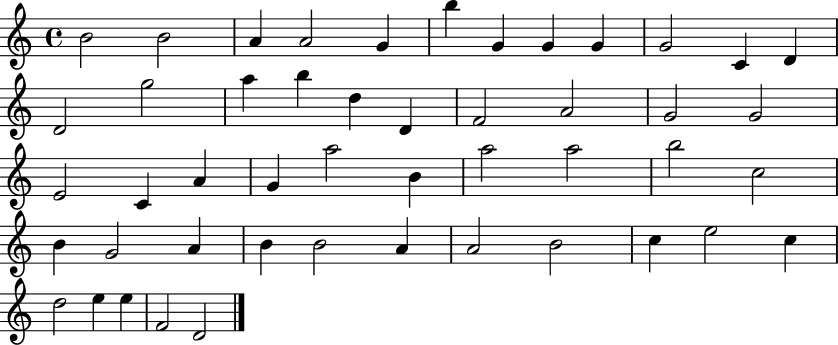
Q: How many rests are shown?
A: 0